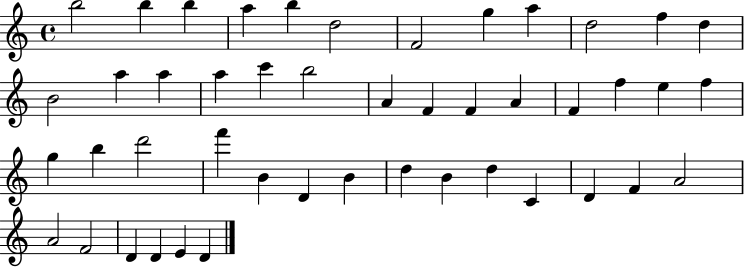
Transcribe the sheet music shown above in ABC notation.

X:1
T:
M:C
L:1/8
K:C
b4 b2 b2 | a2 b2 d4 | F4 g2 a2 | d4 f2 d2 |
B4 a2 a2 | a2 c'2 b4 | A2 F2 F2 A2 | F2 f2 e2 f2 |
g2 b2 d'4 | f'2 B2 D2 B2 | d2 B2 d2 C2 | D2 F2 A4 |
A4 F4 | D2 D2 E2 D2 |]